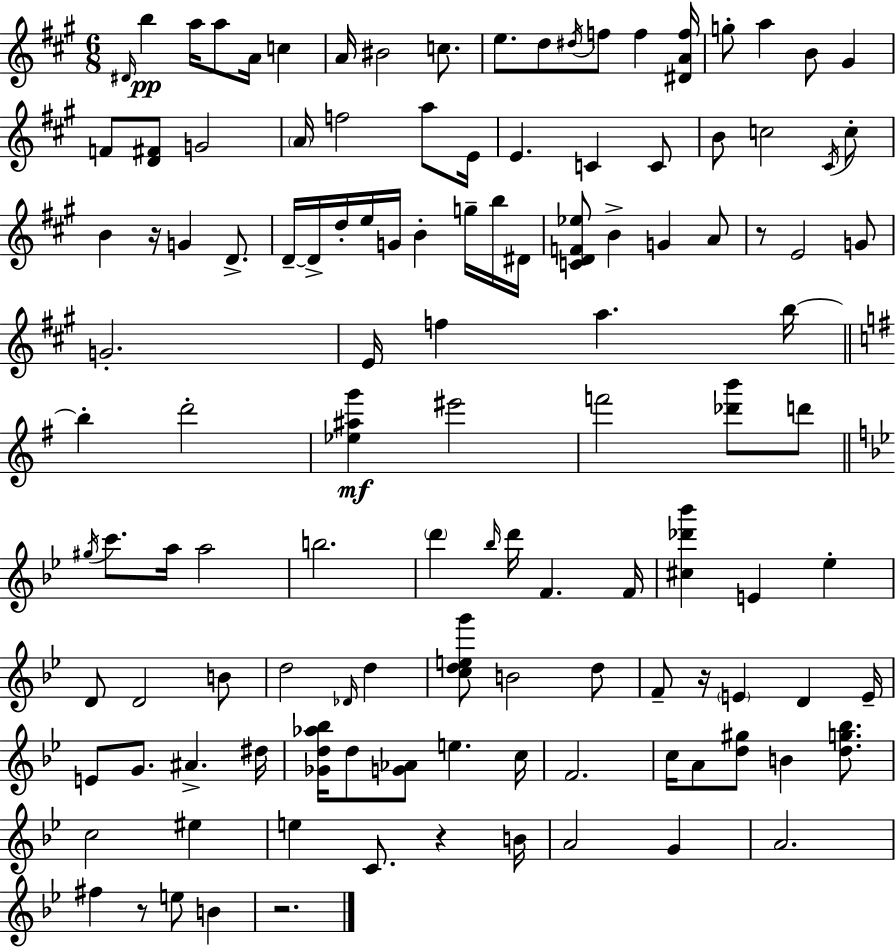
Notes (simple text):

{D#4/s} B5/q A5/s A5/e A4/s C5/q A4/s B#4/h C5/e. E5/e. D5/e {D#5/s} F5/e F5/q [D#4,A4,F5]/s G5/e A5/q B4/e G#4/q F4/e [D4,F#4]/e G4/h A4/s F5/h A5/e E4/s E4/q. C4/q C4/e B4/e C5/h {C#4/s} C5/e B4/q R/s G4/q D4/e. D4/s D4/s D5/s E5/s G4/s B4/q G5/s B5/s D#4/s [C4,D4,F4,Eb5]/e B4/q G4/q A4/e R/e E4/h G4/e G4/h. E4/s F5/q A5/q. B5/s B5/q D6/h [Eb5,A#5,G6]/q E#6/h F6/h [Db6,B6]/e D6/e {G#5/s} C6/e. A5/s A5/h B5/h. D6/q {Bb5/s} D6/s F4/q. F4/s [C#5,Db6,Bb6]/q E4/q Eb5/q D4/e D4/h B4/e D5/h {Db4/s} D5/q [C5,D5,E5,G6]/e B4/h D5/e F4/e R/s E4/q D4/q E4/s E4/e G4/e. A#4/q. D#5/s [Gb4,D5,Ab5,Bb5]/s D5/e [G4,Ab4]/e E5/q. C5/s F4/h. C5/s A4/e [D5,G#5]/e B4/q [D5,G5,Bb5]/e. C5/h E#5/q E5/q C4/e. R/q B4/s A4/h G4/q A4/h. F#5/q R/e E5/e B4/q R/h.